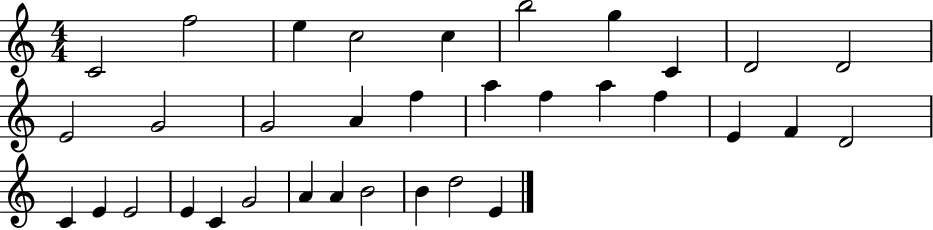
{
  \clef treble
  \numericTimeSignature
  \time 4/4
  \key c \major
  c'2 f''2 | e''4 c''2 c''4 | b''2 g''4 c'4 | d'2 d'2 | \break e'2 g'2 | g'2 a'4 f''4 | a''4 f''4 a''4 f''4 | e'4 f'4 d'2 | \break c'4 e'4 e'2 | e'4 c'4 g'2 | a'4 a'4 b'2 | b'4 d''2 e'4 | \break \bar "|."
}